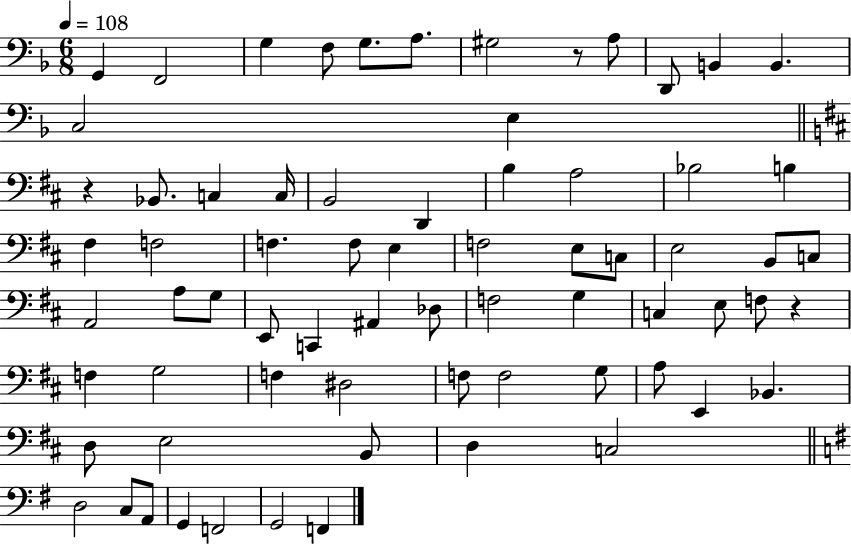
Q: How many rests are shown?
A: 3